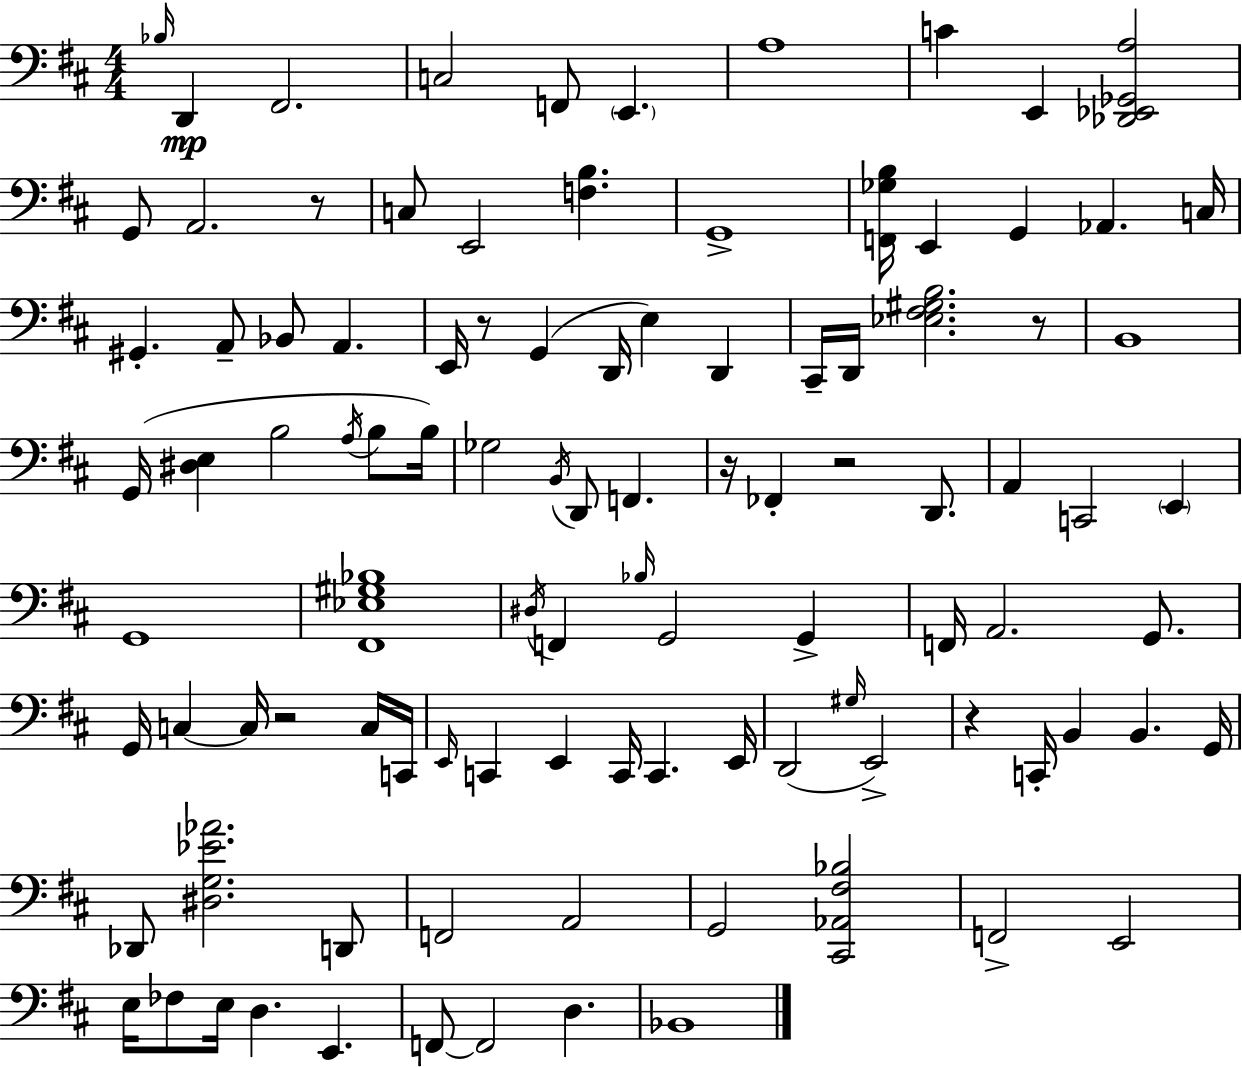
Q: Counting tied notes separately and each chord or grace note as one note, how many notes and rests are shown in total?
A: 102